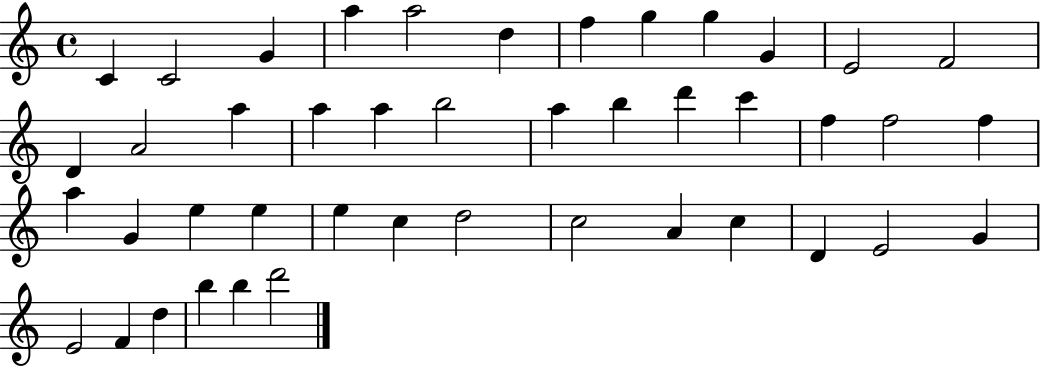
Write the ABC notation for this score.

X:1
T:
M:C
L:1/8
K:C
C2 C4 G2 | a2 a4 d2 | f2 g2 g2 G2 | E4 F4 |
D2 A4 a2 | a2 a2 b4 | a2 b2 d'2 c'2 | f2 f4 f2 |
a2 G2 e2 e2 | e2 c2 d4 | c4 A2 c2 | D2 E4 G2 |
E4 F2 d2 | b2 b2 d'4 |]